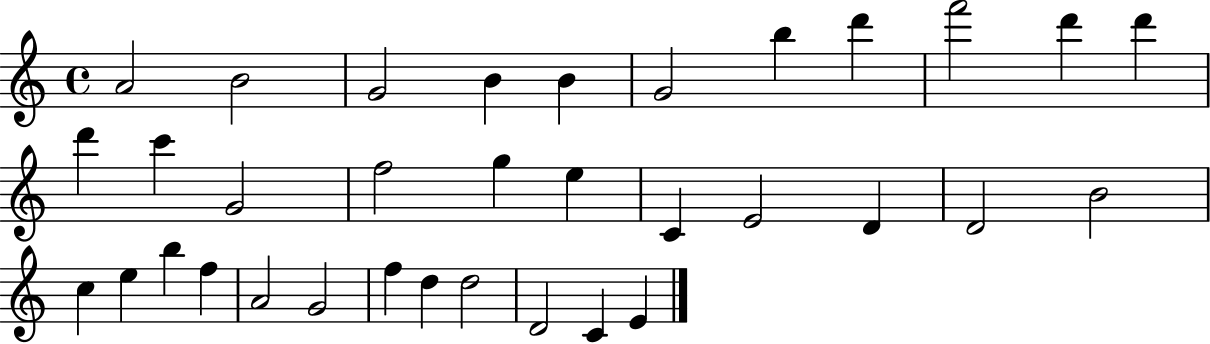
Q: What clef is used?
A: treble